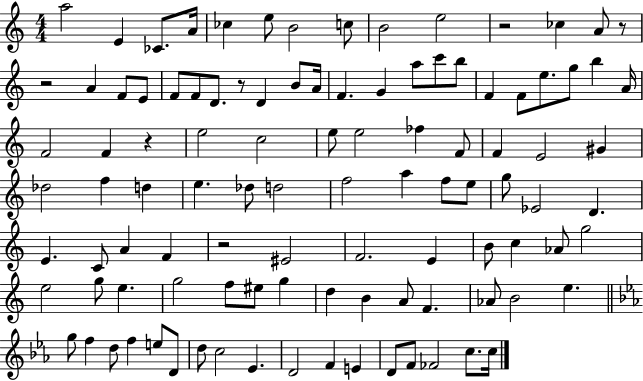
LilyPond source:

{
  \clef treble
  \numericTimeSignature
  \time 4/4
  \key c \major
  a''2 e'4 ces'8. a'16 | ces''4 e''8 b'2 c''8 | b'2 e''2 | r2 ces''4 a'8 r8 | \break r2 a'4 f'8 e'8 | f'8 f'8 d'8. r8 d'4 b'8 a'16 | f'4. g'4 a''8 c'''8 b''8 | f'4 f'8 e''8. g''8 b''4 a'16 | \break f'2 f'4 r4 | e''2 c''2 | e''8 e''2 fes''4 f'8 | f'4 e'2 gis'4 | \break des''2 f''4 d''4 | e''4. des''8 d''2 | f''2 a''4 f''8 e''8 | g''8 ees'2 d'4. | \break e'4. c'8 a'4 f'4 | r2 eis'2 | f'2. e'4 | b'8 c''4 aes'8 g''2 | \break e''2 g''8 e''4. | g''2 f''8 eis''8 g''4 | d''4 b'4 a'8 f'4. | aes'8 b'2 e''4. | \break \bar "||" \break \key c \minor g''8 f''4 d''8 f''4 e''8 d'8 | d''8 c''2 ees'4. | d'2 f'4 e'4 | d'8 f'8 fes'2 c''8. c''16 | \break \bar "|."
}